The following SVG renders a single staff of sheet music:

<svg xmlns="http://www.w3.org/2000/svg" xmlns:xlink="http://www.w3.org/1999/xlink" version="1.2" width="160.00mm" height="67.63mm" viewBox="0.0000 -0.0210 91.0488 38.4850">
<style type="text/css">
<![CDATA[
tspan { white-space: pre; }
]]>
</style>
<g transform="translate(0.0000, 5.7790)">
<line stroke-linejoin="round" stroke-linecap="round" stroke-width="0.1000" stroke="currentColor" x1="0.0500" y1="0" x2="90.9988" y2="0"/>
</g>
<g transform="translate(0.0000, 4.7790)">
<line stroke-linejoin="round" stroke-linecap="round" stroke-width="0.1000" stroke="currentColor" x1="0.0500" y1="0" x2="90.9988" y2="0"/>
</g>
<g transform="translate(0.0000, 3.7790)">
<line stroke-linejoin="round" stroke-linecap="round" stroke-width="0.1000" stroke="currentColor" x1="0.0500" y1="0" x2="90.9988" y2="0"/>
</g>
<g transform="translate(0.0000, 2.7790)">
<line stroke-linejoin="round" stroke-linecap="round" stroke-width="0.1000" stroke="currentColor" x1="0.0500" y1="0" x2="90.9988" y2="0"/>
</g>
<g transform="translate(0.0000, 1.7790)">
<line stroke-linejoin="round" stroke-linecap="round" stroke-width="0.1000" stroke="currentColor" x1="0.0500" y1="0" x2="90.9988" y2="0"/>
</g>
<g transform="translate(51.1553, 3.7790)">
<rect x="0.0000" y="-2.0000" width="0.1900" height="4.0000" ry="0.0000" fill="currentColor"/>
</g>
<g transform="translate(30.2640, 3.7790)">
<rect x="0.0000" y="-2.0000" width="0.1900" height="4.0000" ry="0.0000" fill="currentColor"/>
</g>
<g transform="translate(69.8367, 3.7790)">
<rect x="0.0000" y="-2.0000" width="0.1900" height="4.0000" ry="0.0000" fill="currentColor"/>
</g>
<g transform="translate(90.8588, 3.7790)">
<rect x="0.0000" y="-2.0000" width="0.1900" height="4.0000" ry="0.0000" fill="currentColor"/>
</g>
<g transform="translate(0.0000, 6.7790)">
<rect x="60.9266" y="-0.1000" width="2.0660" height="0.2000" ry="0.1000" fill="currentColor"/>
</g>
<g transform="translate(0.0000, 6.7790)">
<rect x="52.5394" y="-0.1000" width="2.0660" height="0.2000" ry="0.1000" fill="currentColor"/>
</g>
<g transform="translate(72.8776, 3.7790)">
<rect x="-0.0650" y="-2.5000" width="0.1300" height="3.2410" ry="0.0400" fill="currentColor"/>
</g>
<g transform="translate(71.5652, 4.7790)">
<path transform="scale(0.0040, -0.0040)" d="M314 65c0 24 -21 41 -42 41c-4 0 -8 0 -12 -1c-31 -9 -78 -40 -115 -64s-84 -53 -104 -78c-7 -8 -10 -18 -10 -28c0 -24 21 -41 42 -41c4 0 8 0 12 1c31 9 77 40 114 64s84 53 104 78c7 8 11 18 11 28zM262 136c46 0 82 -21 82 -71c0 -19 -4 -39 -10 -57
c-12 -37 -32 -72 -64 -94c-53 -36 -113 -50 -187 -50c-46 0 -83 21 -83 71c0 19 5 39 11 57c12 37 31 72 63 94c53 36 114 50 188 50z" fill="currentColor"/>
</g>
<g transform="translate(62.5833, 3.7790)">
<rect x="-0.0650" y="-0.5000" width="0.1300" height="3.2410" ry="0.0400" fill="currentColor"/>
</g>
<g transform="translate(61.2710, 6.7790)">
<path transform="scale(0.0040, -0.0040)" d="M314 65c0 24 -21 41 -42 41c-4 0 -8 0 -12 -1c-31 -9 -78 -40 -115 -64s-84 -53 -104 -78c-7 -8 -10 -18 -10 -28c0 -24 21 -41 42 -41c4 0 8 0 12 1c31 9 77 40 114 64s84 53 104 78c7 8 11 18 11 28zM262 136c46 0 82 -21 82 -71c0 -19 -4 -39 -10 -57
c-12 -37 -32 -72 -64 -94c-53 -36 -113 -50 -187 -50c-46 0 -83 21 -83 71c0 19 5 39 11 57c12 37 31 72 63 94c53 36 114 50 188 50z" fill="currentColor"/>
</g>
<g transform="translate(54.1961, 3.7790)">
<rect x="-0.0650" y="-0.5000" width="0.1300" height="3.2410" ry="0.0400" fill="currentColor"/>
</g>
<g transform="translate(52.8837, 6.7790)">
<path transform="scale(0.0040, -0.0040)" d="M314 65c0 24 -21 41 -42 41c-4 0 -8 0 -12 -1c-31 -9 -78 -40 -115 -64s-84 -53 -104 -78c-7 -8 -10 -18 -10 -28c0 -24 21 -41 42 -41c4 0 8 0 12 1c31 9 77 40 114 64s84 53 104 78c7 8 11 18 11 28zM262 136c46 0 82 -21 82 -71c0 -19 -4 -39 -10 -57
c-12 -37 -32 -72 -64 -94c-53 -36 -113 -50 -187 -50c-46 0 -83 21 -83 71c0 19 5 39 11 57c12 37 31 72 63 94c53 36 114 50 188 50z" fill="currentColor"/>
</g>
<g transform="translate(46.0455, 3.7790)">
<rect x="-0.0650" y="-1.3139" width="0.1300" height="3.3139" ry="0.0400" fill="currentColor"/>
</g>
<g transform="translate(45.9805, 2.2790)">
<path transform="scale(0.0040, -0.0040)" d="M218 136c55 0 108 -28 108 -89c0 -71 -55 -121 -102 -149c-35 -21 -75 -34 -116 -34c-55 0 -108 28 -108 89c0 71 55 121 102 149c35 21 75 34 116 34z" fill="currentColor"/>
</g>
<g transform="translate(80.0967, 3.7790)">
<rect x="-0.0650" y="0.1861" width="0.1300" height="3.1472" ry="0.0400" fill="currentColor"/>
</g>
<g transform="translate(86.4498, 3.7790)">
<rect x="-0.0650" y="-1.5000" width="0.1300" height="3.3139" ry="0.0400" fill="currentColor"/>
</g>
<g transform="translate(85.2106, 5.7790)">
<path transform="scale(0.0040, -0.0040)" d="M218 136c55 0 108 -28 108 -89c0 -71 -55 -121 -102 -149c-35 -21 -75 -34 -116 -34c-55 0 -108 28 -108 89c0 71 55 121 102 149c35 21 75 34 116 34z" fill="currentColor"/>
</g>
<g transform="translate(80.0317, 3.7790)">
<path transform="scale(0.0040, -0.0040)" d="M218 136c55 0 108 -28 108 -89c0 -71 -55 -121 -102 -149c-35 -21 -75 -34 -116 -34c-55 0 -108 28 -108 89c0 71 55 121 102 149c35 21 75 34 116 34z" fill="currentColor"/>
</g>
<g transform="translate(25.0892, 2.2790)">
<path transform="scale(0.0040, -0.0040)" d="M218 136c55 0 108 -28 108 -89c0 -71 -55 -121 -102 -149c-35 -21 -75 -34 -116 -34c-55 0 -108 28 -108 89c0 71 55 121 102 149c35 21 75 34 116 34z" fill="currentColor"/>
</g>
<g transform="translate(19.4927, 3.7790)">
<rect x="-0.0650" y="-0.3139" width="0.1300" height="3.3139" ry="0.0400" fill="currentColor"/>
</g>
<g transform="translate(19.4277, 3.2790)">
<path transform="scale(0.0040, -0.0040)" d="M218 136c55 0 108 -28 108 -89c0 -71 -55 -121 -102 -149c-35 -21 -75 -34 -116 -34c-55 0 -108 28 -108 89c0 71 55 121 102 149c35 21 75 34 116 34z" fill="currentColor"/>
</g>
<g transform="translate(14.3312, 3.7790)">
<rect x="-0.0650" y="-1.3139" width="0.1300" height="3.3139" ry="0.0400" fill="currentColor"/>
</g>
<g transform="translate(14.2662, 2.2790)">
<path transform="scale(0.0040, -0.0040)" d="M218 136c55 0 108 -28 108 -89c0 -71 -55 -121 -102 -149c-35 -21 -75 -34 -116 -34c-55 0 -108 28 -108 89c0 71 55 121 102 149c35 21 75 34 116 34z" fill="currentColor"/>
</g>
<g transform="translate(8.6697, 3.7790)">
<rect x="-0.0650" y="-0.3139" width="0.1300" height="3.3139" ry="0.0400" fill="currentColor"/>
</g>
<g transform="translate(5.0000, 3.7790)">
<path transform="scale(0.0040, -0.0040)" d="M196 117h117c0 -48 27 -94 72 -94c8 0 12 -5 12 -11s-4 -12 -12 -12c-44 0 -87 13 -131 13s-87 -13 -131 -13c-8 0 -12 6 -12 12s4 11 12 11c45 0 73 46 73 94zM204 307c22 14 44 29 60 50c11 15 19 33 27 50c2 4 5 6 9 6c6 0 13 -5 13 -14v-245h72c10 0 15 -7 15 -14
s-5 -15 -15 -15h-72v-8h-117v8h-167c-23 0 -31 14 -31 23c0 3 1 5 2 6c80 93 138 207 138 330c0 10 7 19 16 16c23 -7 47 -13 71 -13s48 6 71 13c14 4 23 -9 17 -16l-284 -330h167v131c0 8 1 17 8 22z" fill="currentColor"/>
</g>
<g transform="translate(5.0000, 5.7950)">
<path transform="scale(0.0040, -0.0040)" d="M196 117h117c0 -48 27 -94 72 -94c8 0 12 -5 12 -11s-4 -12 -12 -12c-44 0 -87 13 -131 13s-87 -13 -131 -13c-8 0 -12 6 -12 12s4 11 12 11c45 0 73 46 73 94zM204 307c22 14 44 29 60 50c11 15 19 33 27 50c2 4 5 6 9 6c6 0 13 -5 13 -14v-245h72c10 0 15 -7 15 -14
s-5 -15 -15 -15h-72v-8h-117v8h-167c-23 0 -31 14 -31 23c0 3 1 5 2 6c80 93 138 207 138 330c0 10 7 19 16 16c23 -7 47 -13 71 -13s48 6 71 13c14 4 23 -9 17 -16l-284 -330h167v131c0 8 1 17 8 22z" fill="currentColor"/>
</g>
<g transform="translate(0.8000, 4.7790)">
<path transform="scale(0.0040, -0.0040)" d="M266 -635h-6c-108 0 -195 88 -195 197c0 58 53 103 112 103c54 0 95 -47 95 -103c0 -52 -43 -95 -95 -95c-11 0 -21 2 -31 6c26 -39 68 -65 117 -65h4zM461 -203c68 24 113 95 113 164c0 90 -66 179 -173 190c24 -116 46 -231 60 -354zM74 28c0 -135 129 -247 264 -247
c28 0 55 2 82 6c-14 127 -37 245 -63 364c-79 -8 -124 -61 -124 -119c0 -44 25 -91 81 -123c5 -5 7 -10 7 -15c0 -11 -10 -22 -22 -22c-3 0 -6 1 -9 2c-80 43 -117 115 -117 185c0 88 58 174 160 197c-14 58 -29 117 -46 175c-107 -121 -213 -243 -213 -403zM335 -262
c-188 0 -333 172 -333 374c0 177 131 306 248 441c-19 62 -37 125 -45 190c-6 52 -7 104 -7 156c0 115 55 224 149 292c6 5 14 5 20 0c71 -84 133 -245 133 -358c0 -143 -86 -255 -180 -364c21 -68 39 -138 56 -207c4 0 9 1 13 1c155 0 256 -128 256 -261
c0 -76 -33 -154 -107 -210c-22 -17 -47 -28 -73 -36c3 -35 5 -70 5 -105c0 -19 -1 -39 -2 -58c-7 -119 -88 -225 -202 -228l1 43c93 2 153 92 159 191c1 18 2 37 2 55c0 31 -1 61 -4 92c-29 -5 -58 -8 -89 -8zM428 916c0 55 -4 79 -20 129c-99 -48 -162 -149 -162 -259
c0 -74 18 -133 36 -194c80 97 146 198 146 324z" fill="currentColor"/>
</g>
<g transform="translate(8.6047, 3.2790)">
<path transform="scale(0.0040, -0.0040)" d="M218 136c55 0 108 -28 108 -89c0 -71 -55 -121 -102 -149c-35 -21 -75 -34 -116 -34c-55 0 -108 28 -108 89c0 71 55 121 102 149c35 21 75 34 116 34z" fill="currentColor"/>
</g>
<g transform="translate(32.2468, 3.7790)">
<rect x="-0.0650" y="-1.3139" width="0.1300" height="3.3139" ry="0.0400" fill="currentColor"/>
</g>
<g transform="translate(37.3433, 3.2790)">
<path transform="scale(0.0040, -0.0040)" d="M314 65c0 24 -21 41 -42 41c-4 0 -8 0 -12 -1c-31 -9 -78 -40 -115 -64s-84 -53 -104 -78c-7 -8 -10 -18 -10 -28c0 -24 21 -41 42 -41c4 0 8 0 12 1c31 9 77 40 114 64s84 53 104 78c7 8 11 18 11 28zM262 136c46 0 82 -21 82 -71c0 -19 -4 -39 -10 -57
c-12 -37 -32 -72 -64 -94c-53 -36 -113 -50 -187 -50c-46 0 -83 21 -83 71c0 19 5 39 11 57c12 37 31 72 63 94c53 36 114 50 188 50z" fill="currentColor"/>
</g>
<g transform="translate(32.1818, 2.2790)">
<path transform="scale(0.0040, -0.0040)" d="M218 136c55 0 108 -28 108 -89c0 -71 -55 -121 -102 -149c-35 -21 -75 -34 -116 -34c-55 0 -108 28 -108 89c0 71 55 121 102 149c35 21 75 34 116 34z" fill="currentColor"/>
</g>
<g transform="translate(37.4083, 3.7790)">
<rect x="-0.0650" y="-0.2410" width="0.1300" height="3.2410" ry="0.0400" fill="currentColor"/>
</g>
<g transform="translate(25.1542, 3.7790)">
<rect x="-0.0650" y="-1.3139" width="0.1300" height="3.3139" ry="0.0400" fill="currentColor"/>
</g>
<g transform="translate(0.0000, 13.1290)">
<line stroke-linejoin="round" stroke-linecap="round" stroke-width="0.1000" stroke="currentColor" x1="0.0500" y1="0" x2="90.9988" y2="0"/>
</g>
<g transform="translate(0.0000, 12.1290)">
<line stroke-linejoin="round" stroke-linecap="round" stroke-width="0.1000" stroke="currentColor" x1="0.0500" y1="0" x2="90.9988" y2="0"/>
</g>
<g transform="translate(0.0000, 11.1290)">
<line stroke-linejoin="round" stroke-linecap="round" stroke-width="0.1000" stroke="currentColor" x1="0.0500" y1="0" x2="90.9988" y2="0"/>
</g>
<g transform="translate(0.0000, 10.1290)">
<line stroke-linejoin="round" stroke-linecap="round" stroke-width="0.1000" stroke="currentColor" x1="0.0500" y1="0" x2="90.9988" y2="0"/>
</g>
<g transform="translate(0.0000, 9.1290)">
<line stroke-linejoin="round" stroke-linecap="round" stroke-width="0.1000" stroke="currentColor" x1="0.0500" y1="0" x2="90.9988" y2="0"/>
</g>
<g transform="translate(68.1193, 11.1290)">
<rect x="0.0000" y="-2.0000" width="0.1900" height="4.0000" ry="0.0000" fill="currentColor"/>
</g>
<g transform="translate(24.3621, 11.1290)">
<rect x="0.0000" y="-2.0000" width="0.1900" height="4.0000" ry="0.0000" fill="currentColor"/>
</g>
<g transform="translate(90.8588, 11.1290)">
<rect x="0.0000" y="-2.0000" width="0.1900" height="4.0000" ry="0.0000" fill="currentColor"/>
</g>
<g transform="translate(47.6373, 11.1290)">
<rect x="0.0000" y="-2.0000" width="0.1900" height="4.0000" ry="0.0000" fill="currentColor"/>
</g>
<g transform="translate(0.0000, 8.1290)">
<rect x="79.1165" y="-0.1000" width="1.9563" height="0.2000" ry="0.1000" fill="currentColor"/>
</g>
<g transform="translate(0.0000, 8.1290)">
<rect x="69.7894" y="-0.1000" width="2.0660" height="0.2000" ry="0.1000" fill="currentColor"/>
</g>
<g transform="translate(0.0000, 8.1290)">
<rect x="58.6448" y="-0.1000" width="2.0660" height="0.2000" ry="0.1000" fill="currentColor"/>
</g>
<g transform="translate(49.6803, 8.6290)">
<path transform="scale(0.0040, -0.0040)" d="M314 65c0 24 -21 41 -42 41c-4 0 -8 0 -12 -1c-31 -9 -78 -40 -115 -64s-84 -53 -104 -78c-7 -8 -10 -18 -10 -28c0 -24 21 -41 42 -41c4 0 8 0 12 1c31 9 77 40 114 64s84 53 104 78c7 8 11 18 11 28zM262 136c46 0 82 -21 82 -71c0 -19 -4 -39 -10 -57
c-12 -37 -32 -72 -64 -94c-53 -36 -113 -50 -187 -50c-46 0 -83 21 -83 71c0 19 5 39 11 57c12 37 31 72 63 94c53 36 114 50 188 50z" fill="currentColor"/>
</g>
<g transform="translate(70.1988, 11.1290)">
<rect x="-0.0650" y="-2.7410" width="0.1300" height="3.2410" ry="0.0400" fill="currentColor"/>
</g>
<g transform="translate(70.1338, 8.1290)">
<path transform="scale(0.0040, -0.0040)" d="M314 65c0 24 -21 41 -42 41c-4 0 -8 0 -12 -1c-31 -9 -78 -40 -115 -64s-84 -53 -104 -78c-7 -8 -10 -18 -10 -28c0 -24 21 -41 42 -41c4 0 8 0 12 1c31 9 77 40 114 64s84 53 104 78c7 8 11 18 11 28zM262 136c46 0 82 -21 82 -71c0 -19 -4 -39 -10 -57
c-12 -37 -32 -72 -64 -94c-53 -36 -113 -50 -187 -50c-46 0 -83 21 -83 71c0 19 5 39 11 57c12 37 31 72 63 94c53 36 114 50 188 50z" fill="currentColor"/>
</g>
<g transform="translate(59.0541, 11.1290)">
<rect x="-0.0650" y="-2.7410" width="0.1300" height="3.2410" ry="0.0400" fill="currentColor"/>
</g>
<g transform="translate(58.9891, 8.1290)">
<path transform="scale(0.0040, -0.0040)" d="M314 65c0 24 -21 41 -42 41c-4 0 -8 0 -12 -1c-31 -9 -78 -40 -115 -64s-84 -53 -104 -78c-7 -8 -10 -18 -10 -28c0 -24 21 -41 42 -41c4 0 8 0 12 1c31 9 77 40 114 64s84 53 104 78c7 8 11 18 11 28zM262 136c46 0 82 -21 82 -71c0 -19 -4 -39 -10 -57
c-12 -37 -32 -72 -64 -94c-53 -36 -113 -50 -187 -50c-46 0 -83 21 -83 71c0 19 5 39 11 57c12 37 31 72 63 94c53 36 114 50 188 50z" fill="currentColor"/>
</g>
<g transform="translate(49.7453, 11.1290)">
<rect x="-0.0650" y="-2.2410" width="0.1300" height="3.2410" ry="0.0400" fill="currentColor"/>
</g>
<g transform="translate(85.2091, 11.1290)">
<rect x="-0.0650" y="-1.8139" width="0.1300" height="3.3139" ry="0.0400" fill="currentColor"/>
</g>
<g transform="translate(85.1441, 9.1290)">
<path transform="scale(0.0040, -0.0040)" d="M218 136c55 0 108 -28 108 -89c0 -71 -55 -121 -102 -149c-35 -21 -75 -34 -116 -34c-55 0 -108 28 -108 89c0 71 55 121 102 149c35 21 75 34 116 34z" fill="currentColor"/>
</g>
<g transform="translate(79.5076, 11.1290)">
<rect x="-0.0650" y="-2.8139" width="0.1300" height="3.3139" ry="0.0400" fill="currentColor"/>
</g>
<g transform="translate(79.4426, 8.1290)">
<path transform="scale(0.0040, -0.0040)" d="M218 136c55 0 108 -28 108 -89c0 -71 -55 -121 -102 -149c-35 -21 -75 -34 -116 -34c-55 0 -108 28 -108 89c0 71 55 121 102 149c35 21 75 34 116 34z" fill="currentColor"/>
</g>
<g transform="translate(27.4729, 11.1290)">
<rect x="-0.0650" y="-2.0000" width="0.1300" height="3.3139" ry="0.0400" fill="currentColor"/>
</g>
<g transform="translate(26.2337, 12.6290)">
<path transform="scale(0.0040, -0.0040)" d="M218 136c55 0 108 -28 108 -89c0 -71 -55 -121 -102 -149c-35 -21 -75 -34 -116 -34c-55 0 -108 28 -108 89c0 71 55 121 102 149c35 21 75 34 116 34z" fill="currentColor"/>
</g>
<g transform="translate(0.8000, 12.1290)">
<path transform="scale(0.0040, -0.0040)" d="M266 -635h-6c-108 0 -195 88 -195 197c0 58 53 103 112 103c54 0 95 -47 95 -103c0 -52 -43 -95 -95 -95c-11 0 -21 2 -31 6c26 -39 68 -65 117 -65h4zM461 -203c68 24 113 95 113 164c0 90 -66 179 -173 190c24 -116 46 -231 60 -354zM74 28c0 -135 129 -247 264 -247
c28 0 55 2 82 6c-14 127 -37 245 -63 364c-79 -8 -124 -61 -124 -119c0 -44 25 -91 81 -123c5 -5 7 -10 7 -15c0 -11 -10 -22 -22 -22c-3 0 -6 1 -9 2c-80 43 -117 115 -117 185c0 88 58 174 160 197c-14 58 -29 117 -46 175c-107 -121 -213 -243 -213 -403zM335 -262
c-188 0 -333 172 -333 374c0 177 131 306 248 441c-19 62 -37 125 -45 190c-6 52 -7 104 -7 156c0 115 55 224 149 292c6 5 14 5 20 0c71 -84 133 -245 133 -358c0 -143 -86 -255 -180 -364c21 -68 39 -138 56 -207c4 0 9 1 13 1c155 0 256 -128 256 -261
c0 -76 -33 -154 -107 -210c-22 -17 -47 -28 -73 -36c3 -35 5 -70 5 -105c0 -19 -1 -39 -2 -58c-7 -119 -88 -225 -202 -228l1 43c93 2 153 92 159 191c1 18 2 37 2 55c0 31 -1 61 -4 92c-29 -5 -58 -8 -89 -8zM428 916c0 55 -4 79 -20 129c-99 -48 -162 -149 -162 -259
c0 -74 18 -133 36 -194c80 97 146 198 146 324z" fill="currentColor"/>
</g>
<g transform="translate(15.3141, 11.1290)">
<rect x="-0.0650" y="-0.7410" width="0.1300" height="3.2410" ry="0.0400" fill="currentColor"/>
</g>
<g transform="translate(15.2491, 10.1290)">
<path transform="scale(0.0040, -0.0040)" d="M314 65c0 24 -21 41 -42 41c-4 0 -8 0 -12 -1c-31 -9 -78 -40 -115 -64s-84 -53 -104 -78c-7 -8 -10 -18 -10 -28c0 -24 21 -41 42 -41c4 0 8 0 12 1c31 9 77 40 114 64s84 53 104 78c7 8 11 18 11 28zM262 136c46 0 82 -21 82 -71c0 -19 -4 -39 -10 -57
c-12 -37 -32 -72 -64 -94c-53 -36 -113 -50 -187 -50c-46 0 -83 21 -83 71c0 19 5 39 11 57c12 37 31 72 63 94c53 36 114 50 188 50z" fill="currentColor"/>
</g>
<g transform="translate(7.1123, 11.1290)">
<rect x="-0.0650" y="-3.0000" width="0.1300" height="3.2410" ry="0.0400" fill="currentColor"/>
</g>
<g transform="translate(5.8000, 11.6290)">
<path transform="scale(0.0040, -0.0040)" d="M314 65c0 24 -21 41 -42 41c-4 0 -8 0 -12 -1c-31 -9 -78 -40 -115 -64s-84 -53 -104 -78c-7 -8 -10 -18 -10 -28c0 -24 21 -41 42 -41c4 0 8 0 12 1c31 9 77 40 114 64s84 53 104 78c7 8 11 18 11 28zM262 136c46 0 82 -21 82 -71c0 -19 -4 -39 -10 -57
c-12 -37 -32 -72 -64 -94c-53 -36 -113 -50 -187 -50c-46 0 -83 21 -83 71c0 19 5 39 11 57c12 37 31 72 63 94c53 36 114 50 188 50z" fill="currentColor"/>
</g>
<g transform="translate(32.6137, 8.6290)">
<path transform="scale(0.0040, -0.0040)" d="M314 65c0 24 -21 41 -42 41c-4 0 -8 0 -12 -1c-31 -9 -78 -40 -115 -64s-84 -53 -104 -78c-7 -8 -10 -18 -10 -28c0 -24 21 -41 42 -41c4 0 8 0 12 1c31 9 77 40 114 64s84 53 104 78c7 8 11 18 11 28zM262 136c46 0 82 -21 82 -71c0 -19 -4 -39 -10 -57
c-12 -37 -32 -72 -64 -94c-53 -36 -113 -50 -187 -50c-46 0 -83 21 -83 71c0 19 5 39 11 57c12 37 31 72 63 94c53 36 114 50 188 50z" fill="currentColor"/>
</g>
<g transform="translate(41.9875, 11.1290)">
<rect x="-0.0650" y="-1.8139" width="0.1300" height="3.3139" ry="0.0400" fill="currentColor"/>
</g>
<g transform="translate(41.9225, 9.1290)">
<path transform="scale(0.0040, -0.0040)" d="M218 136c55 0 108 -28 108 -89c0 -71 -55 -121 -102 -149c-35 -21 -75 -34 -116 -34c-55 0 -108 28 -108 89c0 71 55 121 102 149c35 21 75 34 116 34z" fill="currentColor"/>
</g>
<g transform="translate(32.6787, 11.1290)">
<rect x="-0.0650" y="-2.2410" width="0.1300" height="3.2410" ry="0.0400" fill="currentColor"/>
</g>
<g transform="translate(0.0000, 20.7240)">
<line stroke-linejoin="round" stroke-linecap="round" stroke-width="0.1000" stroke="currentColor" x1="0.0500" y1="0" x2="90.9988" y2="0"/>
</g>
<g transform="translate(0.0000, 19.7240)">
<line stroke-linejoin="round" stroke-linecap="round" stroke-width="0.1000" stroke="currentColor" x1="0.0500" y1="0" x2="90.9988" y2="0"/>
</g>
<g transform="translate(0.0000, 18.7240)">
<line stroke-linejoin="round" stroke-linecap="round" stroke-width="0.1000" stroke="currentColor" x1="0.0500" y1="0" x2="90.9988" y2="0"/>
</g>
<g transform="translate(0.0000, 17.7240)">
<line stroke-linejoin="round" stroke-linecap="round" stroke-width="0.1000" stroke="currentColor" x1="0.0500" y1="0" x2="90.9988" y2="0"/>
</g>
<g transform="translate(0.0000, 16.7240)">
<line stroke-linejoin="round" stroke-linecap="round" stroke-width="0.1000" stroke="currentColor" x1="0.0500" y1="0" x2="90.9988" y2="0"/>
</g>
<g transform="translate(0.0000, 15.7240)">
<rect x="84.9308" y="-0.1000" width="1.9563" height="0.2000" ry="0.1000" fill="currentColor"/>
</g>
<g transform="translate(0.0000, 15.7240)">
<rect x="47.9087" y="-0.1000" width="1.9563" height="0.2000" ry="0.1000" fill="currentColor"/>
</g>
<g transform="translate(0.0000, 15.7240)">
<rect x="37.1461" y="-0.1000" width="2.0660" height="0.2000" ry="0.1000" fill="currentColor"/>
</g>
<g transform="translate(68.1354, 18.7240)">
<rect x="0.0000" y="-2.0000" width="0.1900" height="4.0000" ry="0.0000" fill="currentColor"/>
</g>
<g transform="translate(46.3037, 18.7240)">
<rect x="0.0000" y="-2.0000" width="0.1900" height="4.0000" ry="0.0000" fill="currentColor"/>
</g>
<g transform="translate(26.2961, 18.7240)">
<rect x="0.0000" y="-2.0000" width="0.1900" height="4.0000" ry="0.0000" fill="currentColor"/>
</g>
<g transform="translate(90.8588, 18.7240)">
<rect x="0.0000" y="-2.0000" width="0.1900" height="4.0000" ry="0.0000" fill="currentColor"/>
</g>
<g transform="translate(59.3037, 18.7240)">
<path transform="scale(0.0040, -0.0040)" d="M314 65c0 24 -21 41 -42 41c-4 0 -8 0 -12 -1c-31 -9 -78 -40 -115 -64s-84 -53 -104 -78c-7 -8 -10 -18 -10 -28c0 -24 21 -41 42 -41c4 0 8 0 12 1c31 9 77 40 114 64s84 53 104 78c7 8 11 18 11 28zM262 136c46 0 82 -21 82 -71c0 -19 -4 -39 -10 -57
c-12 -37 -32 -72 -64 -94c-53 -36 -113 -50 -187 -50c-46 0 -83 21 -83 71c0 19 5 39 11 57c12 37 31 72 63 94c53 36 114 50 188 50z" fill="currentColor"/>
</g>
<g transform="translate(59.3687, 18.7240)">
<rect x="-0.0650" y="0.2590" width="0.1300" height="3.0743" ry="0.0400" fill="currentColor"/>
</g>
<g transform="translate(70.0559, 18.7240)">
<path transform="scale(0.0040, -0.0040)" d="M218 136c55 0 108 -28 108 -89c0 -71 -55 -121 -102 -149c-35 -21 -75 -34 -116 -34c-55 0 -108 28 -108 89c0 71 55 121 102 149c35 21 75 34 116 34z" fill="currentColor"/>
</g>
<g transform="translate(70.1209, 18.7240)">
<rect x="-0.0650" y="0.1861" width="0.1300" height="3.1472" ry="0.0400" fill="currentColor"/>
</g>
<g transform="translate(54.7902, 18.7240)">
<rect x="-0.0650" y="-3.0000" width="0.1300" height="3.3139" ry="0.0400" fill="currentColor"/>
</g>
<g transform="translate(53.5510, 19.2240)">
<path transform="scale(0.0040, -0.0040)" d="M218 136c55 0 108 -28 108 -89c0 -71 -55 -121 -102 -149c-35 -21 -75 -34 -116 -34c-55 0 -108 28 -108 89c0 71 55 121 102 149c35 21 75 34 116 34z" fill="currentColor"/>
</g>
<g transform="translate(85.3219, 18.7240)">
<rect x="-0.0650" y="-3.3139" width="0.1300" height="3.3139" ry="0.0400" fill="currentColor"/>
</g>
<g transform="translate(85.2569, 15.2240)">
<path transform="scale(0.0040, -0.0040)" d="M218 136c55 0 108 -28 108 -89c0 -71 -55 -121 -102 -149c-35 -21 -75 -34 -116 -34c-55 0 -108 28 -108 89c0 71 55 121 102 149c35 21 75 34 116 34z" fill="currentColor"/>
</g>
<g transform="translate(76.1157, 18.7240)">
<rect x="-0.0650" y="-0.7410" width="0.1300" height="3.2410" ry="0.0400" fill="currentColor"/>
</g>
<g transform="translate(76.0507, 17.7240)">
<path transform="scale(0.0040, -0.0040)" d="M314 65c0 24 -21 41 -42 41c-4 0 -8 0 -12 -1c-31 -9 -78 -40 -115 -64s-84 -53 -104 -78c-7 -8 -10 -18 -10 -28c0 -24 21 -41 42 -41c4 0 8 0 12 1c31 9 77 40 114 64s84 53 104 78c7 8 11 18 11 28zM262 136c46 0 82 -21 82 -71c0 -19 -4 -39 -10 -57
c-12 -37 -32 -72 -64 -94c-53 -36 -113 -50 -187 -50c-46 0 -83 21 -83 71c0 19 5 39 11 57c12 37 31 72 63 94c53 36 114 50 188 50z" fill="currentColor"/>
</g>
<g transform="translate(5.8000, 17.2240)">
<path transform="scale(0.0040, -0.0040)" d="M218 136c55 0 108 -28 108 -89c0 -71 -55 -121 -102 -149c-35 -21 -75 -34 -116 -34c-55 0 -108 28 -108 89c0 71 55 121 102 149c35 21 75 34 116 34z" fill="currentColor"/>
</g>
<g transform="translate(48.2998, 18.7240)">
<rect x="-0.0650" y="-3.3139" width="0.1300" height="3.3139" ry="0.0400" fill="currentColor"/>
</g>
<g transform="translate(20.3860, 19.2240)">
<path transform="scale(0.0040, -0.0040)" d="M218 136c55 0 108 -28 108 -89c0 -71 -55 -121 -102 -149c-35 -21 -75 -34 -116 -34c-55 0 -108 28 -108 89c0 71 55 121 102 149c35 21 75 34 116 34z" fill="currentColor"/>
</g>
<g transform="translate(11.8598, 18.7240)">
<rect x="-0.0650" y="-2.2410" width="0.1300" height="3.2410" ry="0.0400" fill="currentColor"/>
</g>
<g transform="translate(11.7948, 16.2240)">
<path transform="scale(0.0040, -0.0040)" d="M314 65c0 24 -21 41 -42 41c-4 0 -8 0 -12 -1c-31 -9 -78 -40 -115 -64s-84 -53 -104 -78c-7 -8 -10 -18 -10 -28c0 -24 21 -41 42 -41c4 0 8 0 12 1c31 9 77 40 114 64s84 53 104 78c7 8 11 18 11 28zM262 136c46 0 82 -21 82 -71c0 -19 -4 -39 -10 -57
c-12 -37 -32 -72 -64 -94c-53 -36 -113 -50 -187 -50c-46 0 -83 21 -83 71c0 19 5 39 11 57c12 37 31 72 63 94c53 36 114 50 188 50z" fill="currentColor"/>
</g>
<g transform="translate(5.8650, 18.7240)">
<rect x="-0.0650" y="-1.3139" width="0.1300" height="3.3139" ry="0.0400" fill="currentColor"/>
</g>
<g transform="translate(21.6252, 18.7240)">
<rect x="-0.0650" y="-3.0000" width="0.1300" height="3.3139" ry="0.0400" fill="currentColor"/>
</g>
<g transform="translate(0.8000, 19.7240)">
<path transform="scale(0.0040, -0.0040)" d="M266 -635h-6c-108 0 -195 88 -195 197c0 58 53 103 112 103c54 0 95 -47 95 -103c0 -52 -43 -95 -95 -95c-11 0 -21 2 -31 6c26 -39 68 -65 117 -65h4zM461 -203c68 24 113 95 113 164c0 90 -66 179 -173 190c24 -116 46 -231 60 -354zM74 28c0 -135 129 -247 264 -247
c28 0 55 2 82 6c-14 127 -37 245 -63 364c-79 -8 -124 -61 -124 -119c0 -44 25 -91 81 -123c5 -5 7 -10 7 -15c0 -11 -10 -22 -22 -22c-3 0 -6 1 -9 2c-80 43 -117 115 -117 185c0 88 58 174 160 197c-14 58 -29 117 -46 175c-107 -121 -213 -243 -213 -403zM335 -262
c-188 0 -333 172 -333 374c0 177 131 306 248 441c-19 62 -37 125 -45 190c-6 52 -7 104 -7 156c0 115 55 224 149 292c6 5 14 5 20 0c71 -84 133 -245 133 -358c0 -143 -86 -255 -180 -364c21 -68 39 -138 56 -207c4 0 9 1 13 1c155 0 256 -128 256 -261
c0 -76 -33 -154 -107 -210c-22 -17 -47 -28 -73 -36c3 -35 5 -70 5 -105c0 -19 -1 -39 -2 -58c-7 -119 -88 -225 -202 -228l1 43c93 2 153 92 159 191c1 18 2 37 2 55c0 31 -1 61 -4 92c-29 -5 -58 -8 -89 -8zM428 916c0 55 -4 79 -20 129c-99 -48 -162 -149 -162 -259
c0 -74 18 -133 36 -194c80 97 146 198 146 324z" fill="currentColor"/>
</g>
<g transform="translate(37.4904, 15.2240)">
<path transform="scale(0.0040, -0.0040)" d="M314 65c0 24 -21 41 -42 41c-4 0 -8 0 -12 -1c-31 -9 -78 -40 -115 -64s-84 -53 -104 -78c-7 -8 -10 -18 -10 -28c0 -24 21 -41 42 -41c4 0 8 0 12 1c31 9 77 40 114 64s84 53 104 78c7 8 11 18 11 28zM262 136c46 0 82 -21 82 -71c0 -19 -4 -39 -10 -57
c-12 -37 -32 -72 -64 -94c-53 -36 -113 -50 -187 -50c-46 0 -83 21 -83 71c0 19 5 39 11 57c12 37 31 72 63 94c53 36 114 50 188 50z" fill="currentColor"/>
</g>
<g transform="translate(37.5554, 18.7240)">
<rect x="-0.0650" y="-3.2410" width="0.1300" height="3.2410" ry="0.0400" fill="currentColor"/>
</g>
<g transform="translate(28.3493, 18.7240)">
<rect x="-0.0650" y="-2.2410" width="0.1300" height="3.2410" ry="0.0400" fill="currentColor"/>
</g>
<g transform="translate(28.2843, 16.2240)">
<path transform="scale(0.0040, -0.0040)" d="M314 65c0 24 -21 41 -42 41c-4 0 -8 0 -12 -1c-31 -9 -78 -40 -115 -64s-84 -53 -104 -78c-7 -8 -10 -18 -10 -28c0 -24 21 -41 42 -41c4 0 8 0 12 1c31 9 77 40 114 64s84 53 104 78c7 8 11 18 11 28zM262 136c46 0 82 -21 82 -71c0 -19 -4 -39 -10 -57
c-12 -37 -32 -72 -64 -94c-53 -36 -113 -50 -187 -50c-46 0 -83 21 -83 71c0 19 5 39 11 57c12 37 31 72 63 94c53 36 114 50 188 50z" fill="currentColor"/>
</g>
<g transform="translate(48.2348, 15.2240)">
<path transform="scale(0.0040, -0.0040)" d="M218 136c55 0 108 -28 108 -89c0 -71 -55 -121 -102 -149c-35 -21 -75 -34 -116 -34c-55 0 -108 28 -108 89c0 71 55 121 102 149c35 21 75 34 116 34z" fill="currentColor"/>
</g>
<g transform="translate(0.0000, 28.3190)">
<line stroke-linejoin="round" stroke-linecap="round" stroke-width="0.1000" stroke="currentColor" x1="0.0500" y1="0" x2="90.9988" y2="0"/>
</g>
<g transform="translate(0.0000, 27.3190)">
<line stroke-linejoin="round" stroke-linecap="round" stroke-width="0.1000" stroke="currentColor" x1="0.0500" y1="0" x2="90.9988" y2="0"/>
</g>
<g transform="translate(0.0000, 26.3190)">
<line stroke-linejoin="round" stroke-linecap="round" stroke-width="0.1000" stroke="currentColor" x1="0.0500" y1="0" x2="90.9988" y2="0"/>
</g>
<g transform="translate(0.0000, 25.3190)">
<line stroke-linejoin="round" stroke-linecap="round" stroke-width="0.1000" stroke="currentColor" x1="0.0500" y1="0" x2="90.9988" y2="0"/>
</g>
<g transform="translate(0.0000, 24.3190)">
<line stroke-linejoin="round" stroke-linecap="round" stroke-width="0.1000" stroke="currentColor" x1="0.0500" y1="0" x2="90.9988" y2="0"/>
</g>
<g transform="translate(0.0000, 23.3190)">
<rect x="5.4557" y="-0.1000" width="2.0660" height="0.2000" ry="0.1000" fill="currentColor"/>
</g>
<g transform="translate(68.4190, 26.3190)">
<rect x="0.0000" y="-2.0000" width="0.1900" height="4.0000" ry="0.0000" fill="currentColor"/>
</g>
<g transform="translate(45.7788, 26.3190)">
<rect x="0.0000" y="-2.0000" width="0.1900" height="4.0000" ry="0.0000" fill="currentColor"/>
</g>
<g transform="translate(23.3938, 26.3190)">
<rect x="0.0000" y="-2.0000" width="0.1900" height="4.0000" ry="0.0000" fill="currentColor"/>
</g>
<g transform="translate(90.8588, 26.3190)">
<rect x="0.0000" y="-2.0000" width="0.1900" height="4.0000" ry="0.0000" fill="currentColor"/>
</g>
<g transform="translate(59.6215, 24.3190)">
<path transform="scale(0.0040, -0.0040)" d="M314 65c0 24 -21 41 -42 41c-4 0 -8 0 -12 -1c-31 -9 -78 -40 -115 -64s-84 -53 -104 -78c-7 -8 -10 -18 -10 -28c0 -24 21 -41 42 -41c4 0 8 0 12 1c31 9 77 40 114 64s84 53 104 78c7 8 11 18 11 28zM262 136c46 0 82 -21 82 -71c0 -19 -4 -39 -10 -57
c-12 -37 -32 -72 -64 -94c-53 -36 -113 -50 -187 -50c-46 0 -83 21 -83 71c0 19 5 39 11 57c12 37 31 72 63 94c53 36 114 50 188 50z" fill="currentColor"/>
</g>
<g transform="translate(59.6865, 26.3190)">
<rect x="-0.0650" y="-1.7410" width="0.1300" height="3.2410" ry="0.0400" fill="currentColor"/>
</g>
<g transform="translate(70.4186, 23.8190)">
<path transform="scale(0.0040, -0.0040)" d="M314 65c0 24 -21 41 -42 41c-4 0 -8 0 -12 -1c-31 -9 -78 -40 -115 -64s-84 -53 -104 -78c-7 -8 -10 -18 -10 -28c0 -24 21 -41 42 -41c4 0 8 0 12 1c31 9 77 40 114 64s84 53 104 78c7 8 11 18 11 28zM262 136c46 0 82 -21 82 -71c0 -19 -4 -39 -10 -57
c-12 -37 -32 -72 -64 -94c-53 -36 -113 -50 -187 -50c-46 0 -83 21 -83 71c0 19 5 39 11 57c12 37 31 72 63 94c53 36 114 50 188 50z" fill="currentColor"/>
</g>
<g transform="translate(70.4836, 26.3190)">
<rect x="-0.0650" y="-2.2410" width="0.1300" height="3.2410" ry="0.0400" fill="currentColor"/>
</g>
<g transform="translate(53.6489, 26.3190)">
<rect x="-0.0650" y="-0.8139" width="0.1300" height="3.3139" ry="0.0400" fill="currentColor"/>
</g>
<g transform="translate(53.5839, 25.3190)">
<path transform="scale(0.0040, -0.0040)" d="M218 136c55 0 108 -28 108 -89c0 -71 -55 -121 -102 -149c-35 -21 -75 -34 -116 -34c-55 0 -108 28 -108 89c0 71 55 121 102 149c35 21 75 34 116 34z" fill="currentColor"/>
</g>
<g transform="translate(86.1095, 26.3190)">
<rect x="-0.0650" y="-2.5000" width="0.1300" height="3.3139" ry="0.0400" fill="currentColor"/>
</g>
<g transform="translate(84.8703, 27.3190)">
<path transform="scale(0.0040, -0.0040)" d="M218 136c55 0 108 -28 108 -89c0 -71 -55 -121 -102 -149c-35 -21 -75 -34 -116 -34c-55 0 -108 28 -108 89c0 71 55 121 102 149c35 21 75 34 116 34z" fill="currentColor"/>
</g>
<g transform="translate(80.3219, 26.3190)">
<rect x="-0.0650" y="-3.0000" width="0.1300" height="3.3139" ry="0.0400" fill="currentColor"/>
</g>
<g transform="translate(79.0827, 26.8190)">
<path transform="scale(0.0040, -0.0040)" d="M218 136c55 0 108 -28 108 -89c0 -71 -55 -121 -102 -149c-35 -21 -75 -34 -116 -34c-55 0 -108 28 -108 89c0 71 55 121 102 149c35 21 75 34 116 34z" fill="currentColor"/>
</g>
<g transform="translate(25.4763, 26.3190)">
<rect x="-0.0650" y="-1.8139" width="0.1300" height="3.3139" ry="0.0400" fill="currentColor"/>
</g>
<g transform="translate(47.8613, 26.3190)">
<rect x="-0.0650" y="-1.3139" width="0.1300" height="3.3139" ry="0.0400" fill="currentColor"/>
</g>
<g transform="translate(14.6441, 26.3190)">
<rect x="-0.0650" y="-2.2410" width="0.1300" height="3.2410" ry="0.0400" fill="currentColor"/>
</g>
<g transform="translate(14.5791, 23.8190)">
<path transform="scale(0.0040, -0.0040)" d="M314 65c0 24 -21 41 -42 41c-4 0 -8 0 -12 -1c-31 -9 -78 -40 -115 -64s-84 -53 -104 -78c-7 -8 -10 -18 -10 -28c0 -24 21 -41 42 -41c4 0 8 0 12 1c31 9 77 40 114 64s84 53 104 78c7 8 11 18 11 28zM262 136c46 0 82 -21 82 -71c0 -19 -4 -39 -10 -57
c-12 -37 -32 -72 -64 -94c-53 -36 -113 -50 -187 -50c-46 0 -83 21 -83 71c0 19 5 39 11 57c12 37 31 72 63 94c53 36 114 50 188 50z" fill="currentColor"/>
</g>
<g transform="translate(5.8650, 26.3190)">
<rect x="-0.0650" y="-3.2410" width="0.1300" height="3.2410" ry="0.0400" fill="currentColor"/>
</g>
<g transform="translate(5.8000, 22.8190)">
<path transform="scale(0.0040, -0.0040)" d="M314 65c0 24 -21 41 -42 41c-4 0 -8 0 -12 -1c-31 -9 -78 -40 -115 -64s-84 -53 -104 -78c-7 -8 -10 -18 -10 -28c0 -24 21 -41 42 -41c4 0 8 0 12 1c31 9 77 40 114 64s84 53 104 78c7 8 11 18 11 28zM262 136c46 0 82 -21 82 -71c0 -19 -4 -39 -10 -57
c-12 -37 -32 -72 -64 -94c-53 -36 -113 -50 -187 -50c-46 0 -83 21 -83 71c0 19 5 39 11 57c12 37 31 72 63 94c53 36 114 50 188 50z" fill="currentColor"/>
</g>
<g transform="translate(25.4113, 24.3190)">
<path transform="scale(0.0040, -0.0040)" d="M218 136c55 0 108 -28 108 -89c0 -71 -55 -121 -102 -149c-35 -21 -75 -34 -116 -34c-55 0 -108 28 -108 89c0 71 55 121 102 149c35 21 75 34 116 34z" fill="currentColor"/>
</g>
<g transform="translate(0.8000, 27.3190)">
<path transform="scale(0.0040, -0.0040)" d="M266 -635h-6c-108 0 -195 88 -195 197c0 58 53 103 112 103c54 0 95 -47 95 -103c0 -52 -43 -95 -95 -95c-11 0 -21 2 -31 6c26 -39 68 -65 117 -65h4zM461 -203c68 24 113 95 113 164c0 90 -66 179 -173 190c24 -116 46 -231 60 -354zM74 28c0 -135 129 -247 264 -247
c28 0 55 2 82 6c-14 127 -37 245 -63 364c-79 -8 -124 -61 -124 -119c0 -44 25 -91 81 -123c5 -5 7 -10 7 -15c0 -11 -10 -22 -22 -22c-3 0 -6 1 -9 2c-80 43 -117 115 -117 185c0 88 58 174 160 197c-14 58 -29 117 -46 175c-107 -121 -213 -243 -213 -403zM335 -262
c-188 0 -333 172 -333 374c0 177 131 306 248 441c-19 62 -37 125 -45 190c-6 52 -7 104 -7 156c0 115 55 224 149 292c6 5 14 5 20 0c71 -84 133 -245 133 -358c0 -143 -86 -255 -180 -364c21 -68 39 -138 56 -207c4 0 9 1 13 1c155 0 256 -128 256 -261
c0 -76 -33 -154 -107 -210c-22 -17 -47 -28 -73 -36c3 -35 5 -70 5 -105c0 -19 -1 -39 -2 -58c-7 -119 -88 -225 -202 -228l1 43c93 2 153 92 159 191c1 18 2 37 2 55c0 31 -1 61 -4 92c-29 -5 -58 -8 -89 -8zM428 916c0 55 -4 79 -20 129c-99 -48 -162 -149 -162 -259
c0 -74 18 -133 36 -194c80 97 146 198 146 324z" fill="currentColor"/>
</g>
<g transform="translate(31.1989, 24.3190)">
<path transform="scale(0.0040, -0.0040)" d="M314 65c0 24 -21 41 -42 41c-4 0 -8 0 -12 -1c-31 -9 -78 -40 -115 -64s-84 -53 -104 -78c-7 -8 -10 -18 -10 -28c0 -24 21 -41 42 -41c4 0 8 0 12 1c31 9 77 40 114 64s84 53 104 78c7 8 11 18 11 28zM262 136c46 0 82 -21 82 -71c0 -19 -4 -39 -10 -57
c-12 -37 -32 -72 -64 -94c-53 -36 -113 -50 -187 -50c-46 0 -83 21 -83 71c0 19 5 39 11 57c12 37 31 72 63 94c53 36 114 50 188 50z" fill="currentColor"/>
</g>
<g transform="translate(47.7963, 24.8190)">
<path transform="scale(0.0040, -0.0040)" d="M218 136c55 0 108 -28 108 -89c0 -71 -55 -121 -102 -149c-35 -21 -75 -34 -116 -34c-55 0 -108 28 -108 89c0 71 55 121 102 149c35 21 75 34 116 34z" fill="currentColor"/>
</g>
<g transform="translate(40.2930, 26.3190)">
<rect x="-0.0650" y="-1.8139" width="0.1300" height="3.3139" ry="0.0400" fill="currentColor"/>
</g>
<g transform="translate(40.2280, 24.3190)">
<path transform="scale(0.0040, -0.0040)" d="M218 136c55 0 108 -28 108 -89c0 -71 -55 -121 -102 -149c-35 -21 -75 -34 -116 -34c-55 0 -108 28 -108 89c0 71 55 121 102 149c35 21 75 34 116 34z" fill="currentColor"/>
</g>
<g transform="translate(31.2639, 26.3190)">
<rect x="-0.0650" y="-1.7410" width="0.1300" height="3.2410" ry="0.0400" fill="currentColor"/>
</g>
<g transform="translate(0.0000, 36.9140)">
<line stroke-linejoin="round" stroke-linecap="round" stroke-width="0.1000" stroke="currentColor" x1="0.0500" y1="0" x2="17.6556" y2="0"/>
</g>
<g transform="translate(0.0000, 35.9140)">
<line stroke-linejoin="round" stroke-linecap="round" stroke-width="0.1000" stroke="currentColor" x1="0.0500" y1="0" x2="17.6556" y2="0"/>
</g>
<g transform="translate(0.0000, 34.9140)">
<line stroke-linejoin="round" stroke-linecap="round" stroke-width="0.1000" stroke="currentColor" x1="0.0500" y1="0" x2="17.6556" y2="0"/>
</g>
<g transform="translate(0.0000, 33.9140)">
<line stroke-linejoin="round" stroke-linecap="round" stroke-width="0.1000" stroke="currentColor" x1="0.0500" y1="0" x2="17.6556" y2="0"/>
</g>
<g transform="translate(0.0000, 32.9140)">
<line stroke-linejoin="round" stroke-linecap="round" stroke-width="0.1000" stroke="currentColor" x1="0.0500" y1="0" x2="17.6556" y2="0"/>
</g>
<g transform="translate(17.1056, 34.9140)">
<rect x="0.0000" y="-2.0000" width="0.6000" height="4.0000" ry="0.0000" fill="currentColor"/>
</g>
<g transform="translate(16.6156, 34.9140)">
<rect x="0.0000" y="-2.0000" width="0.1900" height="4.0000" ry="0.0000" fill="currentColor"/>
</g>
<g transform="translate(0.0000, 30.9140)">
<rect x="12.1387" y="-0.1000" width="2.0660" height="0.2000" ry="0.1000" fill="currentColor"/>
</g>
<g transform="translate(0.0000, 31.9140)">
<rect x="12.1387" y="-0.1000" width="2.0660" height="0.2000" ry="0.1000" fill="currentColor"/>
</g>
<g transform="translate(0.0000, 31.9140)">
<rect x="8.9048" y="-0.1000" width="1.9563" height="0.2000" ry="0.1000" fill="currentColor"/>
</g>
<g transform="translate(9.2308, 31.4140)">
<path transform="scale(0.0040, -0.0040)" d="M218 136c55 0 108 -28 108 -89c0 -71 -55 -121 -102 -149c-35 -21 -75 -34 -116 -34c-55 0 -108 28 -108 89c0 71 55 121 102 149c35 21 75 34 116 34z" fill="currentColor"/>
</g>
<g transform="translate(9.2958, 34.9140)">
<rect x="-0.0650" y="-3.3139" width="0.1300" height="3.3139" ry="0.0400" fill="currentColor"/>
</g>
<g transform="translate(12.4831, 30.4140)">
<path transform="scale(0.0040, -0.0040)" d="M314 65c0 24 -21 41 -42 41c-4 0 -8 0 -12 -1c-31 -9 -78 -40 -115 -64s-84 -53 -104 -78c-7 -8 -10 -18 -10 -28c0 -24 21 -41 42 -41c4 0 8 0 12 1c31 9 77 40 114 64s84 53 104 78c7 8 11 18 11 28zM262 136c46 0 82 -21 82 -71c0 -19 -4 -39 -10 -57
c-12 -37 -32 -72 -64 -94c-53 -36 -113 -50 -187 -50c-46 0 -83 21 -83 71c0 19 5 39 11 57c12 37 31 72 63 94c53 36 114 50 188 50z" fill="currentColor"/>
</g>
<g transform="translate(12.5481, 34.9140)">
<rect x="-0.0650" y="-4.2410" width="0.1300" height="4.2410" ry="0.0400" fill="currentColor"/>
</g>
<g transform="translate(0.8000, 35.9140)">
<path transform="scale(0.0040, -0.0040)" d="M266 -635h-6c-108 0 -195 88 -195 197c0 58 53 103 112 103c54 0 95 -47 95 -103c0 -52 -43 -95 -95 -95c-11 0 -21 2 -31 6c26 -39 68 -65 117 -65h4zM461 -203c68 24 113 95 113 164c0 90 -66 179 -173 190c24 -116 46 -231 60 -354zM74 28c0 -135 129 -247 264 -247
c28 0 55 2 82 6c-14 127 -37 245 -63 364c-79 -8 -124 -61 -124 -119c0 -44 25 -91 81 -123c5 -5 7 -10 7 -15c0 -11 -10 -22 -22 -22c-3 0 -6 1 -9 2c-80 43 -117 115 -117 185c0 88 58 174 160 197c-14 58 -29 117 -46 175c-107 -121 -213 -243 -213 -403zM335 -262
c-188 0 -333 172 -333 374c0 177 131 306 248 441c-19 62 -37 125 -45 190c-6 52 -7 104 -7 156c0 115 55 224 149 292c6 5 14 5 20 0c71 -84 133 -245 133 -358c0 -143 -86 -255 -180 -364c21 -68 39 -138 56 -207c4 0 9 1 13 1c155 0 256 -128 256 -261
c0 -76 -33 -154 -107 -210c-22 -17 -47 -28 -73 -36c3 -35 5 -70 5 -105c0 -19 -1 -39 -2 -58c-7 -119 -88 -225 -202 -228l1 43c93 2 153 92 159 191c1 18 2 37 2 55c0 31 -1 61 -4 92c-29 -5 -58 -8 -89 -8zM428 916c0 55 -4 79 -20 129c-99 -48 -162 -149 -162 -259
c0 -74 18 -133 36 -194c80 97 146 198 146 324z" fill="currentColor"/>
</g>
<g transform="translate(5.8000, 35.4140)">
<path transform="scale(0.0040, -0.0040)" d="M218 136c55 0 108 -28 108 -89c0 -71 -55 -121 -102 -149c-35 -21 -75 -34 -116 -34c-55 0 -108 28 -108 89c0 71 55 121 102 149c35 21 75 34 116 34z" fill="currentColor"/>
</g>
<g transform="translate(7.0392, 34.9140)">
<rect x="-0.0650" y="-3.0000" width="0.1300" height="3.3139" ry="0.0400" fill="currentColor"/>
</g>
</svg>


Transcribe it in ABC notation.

X:1
T:
M:4/4
L:1/8
K:C
c2 e2 c2 e2 | e2 c4 e2 | C4 C4 | G4 B2 E2 |
A4 d4 | F2 g4 f2 | g4 a4 | a4 a2 f2 |
e2 g4 A2 | g4 b4 | b2 A2 B4 | B2 d4 b2 |
b4 g4 | f2 f4 f2 | e2 d2 f4 | g4 A2 G2 |
A2 b2 d'4 |]